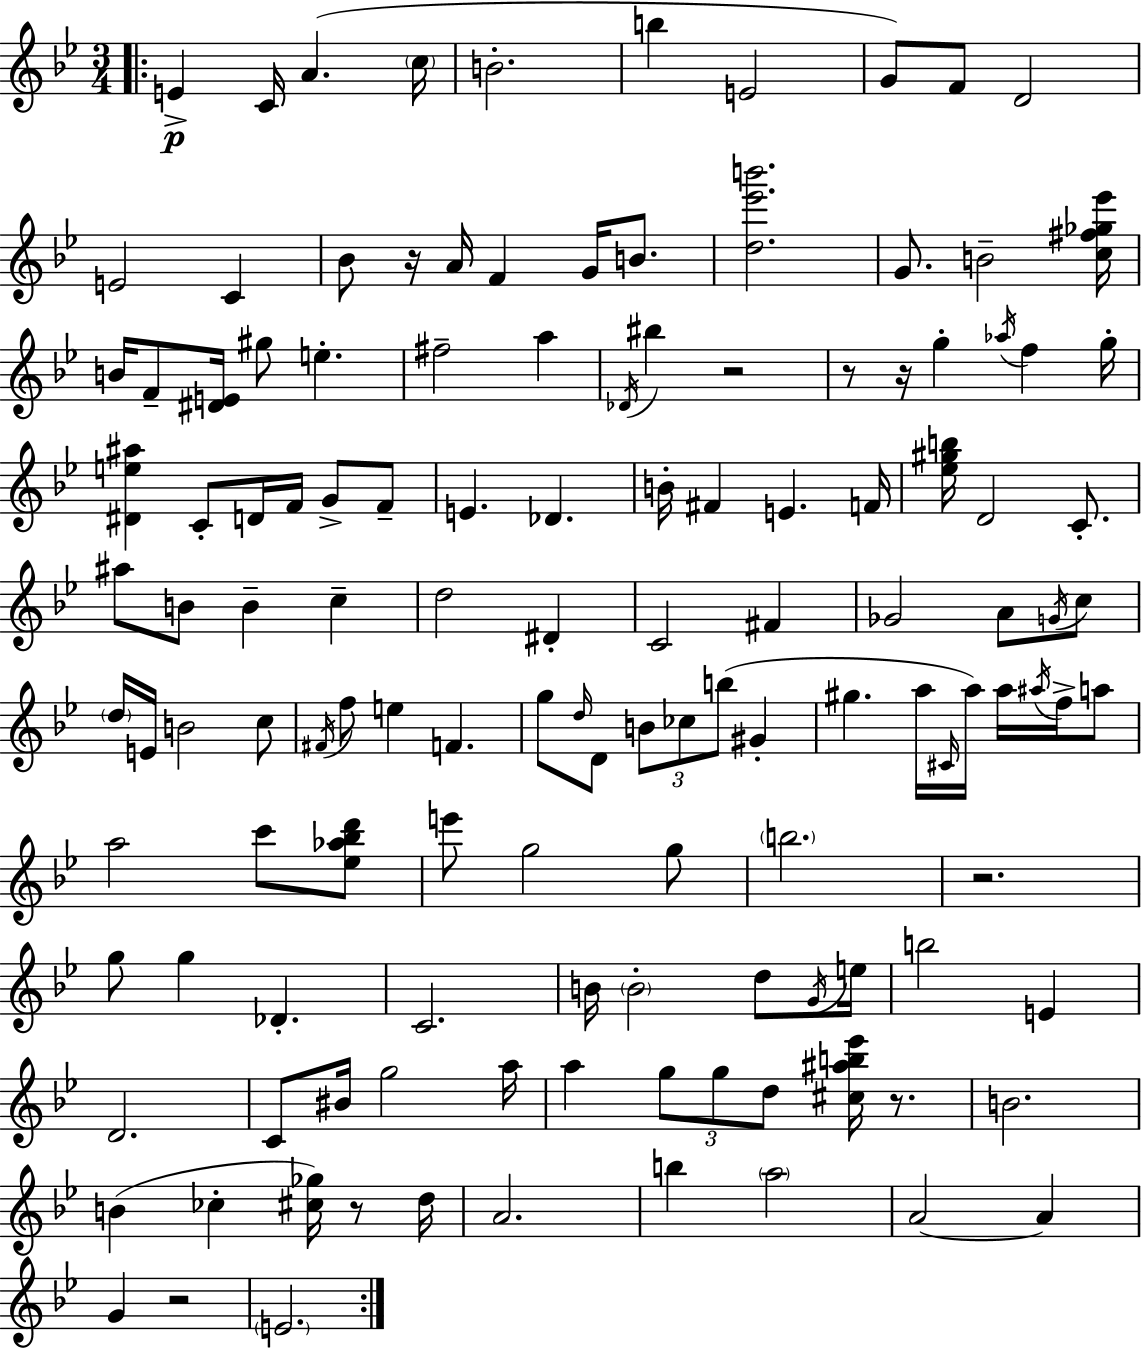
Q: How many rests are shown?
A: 8